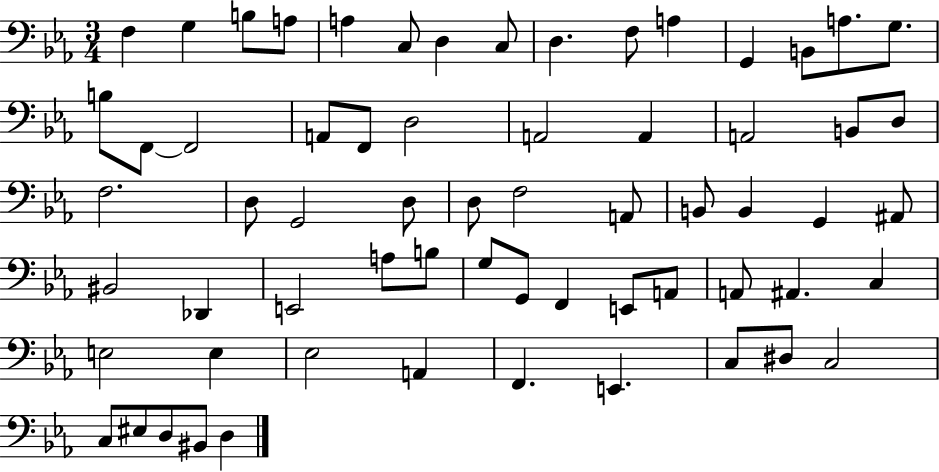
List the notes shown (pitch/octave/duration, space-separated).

F3/q G3/q B3/e A3/e A3/q C3/e D3/q C3/e D3/q. F3/e A3/q G2/q B2/e A3/e. G3/e. B3/e F2/e F2/h A2/e F2/e D3/h A2/h A2/q A2/h B2/e D3/e F3/h. D3/e G2/h D3/e D3/e F3/h A2/e B2/e B2/q G2/q A#2/e B#2/h Db2/q E2/h A3/e B3/e G3/e G2/e F2/q E2/e A2/e A2/e A#2/q. C3/q E3/h E3/q Eb3/h A2/q F2/q. E2/q. C3/e D#3/e C3/h C3/e E#3/e D3/e B#2/e D3/q